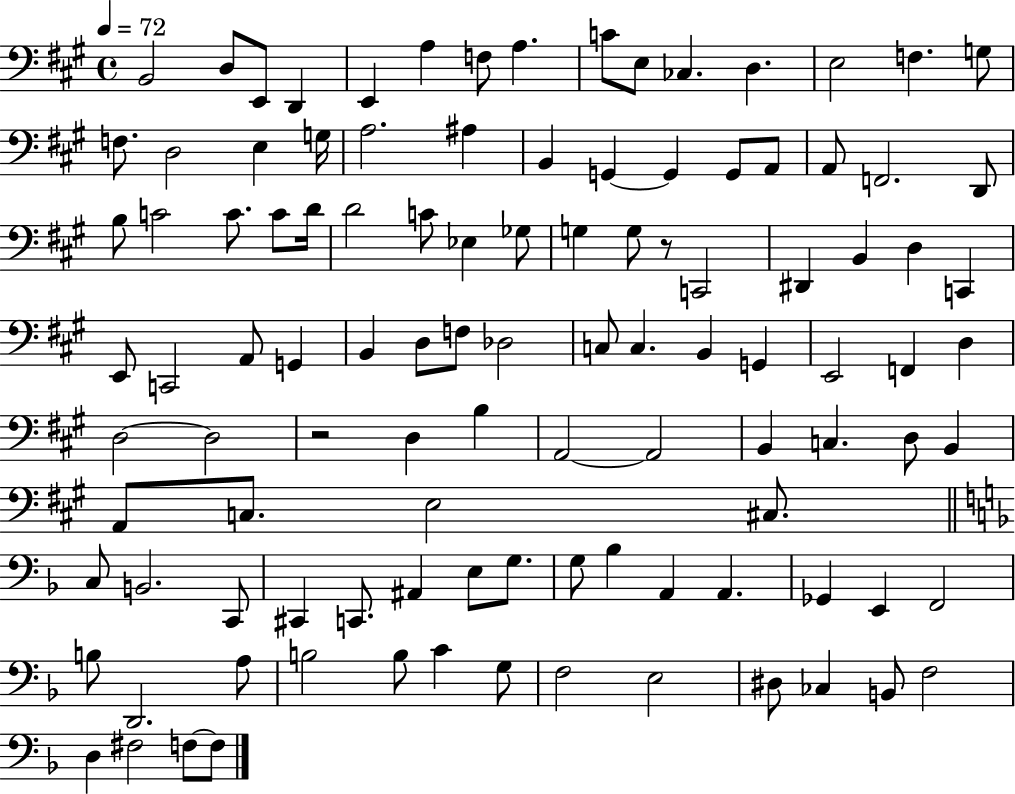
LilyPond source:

{
  \clef bass
  \time 4/4
  \defaultTimeSignature
  \key a \major
  \tempo 4 = 72
  b,2 d8 e,8 d,4 | e,4 a4 f8 a4. | c'8 e8 ces4. d4. | e2 f4. g8 | \break f8. d2 e4 g16 | a2. ais4 | b,4 g,4~ g,4 g,8 a,8 | a,8 f,2. d,8 | \break b8 c'2 c'8. c'8 d'16 | d'2 c'8 ees4 ges8 | g4 g8 r8 c,2 | dis,4 b,4 d4 c,4 | \break e,8 c,2 a,8 g,4 | b,4 d8 f8 des2 | c8 c4. b,4 g,4 | e,2 f,4 d4 | \break d2~ d2 | r2 d4 b4 | a,2~ a,2 | b,4 c4. d8 b,4 | \break a,8 c8. e2 cis8. | \bar "||" \break \key d \minor c8 b,2. c,8 | cis,4 c,8. ais,4 e8 g8. | g8 bes4 a,4 a,4. | ges,4 e,4 f,2 | \break b8 d,2. a8 | b2 b8 c'4 g8 | f2 e2 | dis8 ces4 b,8 f2 | \break d4 fis2 f8~ f8 | \bar "|."
}